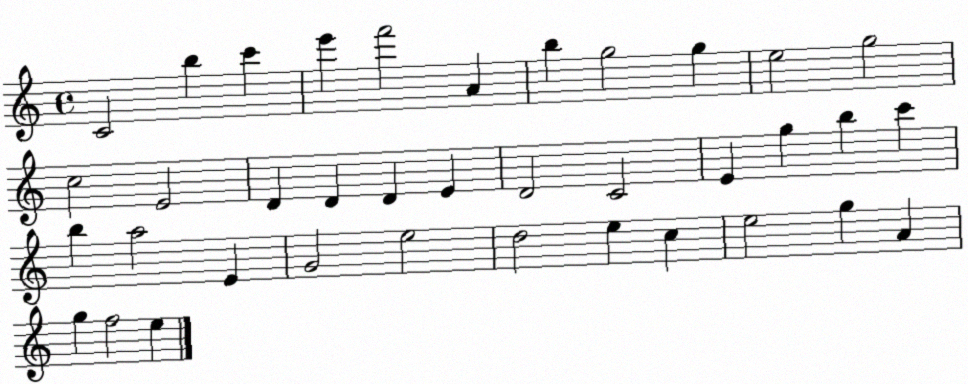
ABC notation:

X:1
T:
M:C
L:1/8
K:C
C4 b2 c'2 | e'2 f'4 A2 | b2 g4 g2 | e4 g4 |
c4 E4 | D2 D2 D2 E2 | D4 C4 | E2 g2 b2 c'2 |
b2 a4 E2 | G4 e4 | d4 e2 c2 | e4 g2 A2 |
g2 f4 e2 |]